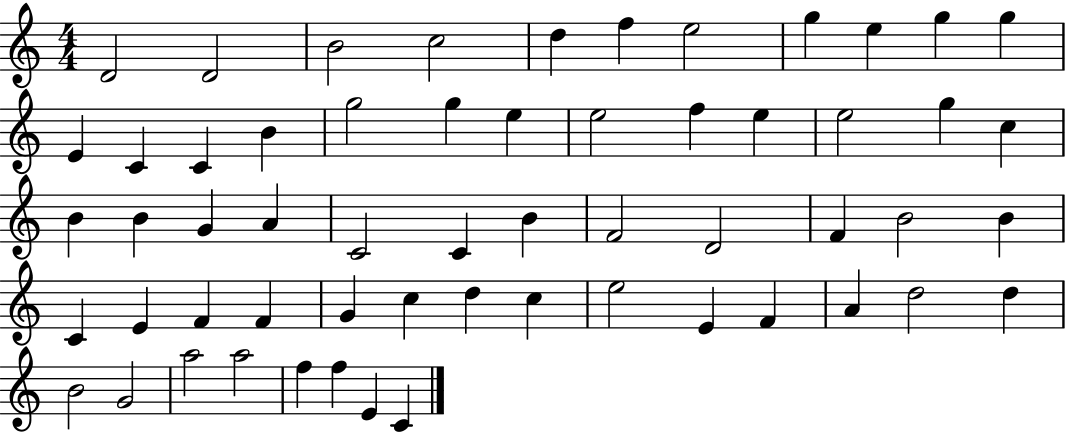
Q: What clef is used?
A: treble